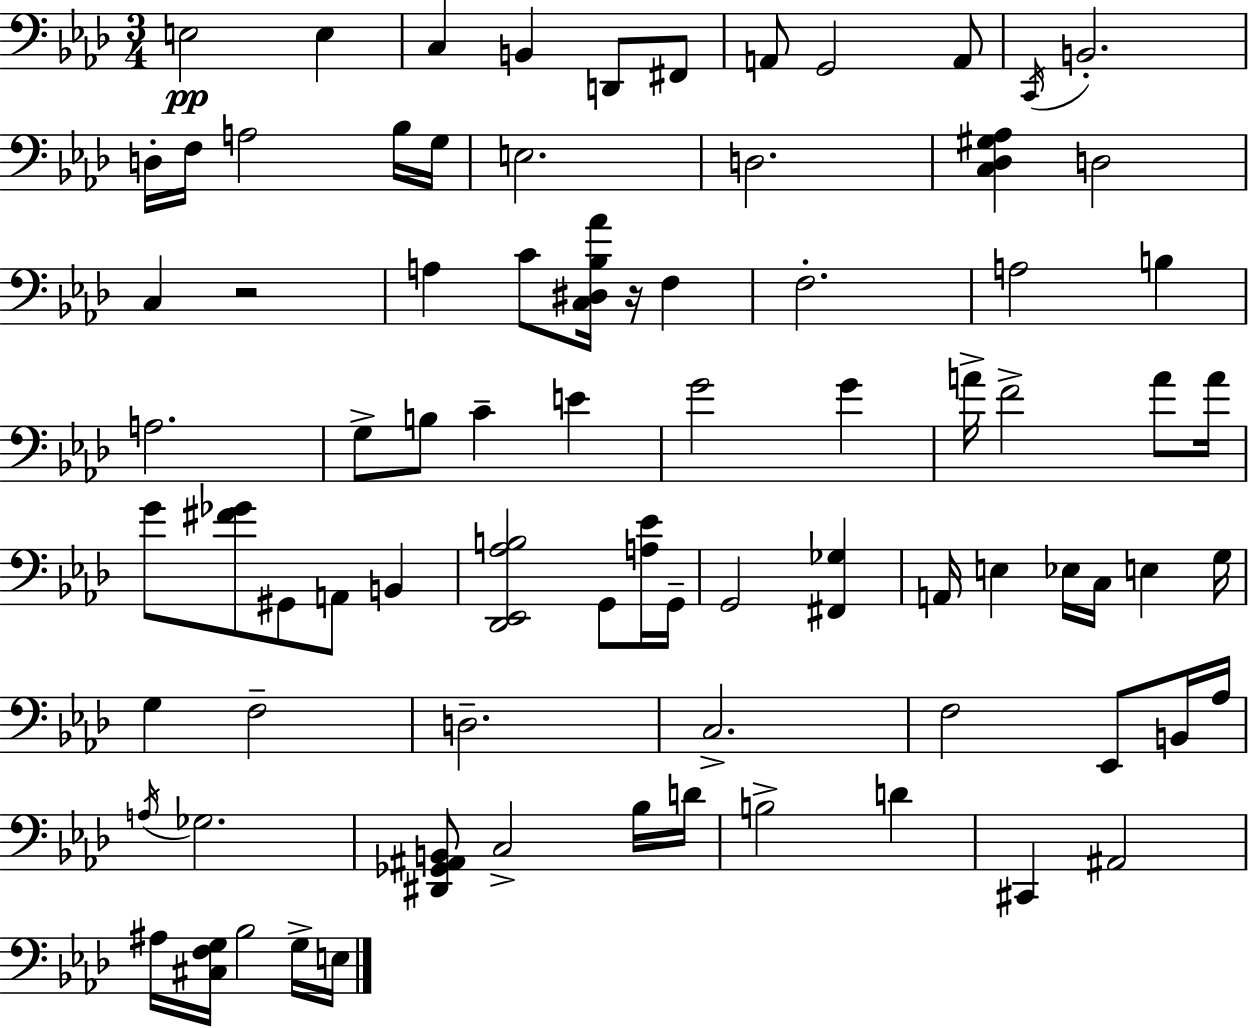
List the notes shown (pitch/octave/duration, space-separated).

E3/h E3/q C3/q B2/q D2/e F#2/e A2/e G2/h A2/e {C2/s} B2/h. D3/s F3/s A3/h Bb3/s G3/s E3/h. D3/h. [C3,Db3,G#3,Ab3]/q D3/h C3/q R/h A3/q C4/e [C3,D#3,Bb3,Ab4]/s R/s F3/q F3/h. A3/h B3/q A3/h. G3/e B3/e C4/q E4/q G4/h G4/q A4/s F4/h A4/e A4/s G4/e [F#4,Gb4]/e G#2/e A2/e B2/q [Db2,Eb2,Ab3,B3]/h G2/e [A3,Eb4]/s G2/s G2/h [F#2,Gb3]/q A2/s E3/q Eb3/s C3/s E3/q G3/s G3/q F3/h D3/h. C3/h. F3/h Eb2/e B2/s Ab3/s {A3/s} Gb3/h. [D#2,Gb2,A#2,B2]/e C3/h Bb3/s D4/s B3/h D4/q C#2/q A#2/h A#3/s [C#3,F3,G3]/s Bb3/h G3/s E3/s